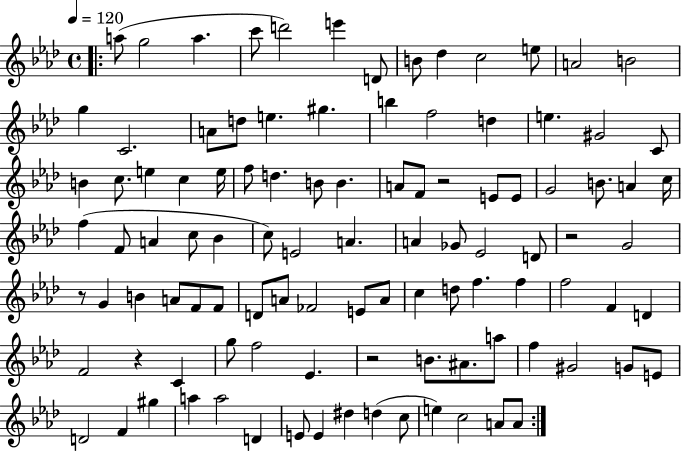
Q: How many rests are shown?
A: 5